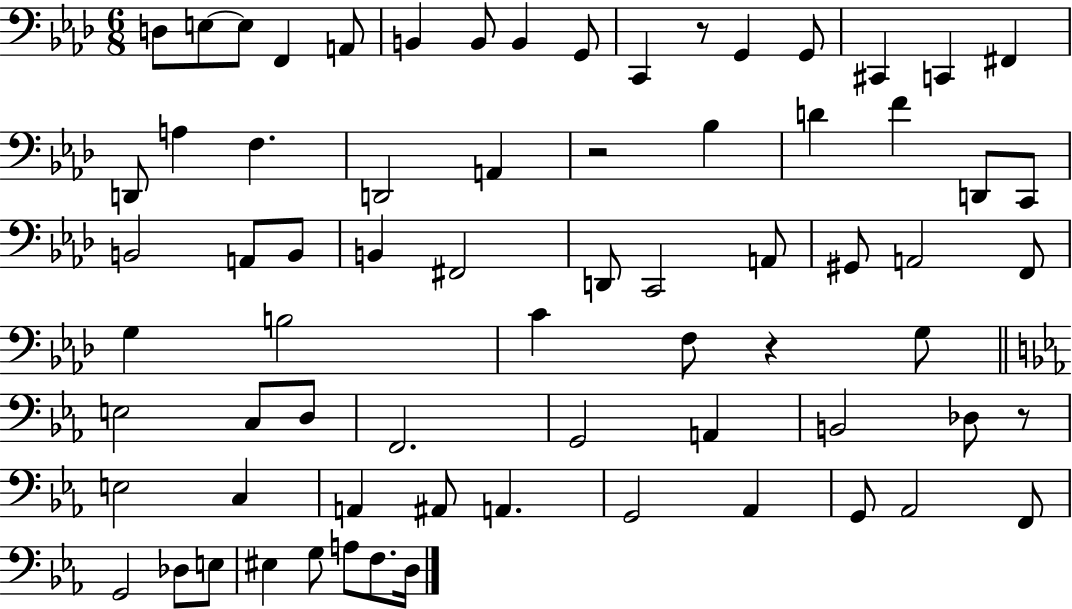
{
  \clef bass
  \numericTimeSignature
  \time 6/8
  \key aes \major
  d8 e8~ e8 f,4 a,8 | b,4 b,8 b,4 g,8 | c,4 r8 g,4 g,8 | cis,4 c,4 fis,4 | \break d,8 a4 f4. | d,2 a,4 | r2 bes4 | d'4 f'4 d,8 c,8 | \break b,2 a,8 b,8 | b,4 fis,2 | d,8 c,2 a,8 | gis,8 a,2 f,8 | \break g4 b2 | c'4 f8 r4 g8 | \bar "||" \break \key c \minor e2 c8 d8 | f,2. | g,2 a,4 | b,2 des8 r8 | \break e2 c4 | a,4 ais,8 a,4. | g,2 aes,4 | g,8 aes,2 f,8 | \break g,2 des8 e8 | eis4 g8 a8 f8. d16 | \bar "|."
}